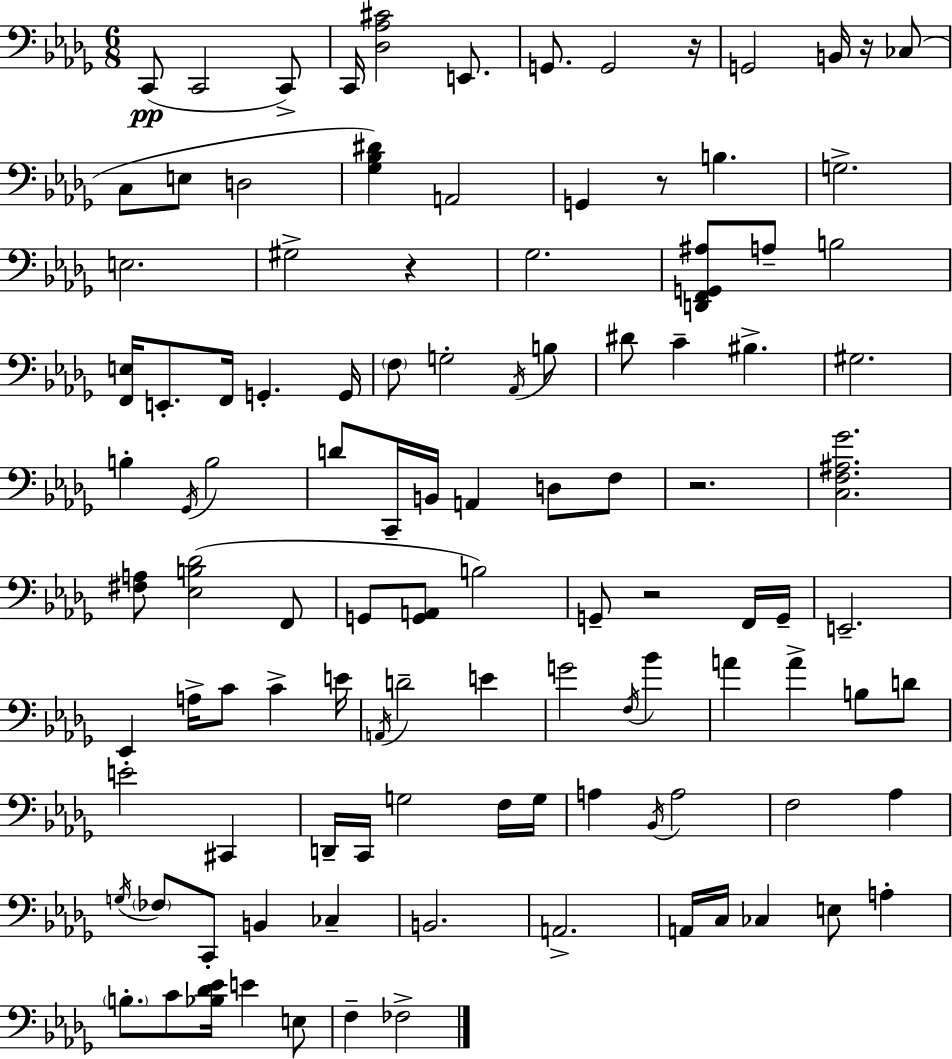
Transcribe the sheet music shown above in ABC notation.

X:1
T:
M:6/8
L:1/8
K:Bbm clef=bass
(!pp!C,, C,,4 !accent!C,,) | C,,/2 [D,A,^C]4 =E,,3/2 | =G,,3/2 =G,,4 z/2 | =G,,4 =B,,/2 z/2 (_C, |
C, =E, =D,4 | [G,B,^D]2) =A,,4 | =G,,2 z =B,3 | !accent!=G,6 |
=E,6 | !accent!^G,4 z2 | G,6 | [=D,,F,,=G,,^A,] !tenuto!=A, =B,4 |
[F,,=E,]/2 .=E,,3/2 F,,/2 .=G,,3 =G,,/2 | F, .=G,4 {/A,,/2} =B, | ^D !tenuto!C2 !accent!^B,3 | ^G,6 |
.=B,2 {/G,,/2} =B,4 | =D !tenuto!C,,/2 =B,,/2 =A,,2 =D, F, | z6 | [C,F,^A,G]6 |
[^F,=A,] ([E,=B,D]4 =F,, | =G,, [=G,,=A,,] =B,4) | !tenuto!=G,, z4 F,,/2 !tenuto!=G,,/2 | !tenuto!=E,,6 |
E,,2 !accent!=A,/2 C !accent!C2 =E/2 | {/=A,,/2} !tenuto!=D4 =E2 | =G4 {/F,/2} B2 | =A2 !accent!=A2 =B, =D |
.=E4 ^C,,2 | !tenuto!=D,,/2 C,,/2 =G,4 F,/2 =G,/2 | =A,2 {/B,,/2} =A,4 | F,4 A,2 |
{/=G,/2} _F, .C,, =B,,2 !tenuto!_C,2 | =B,,6 | !accent!=A,,6 | =A,,/2 C,/2 _C,2 =E, .=A,2 |
.=B,3/2 C [_B,DE]/2 =E2 =E, | !tenuto!F,2 !accent!_F,4 |]